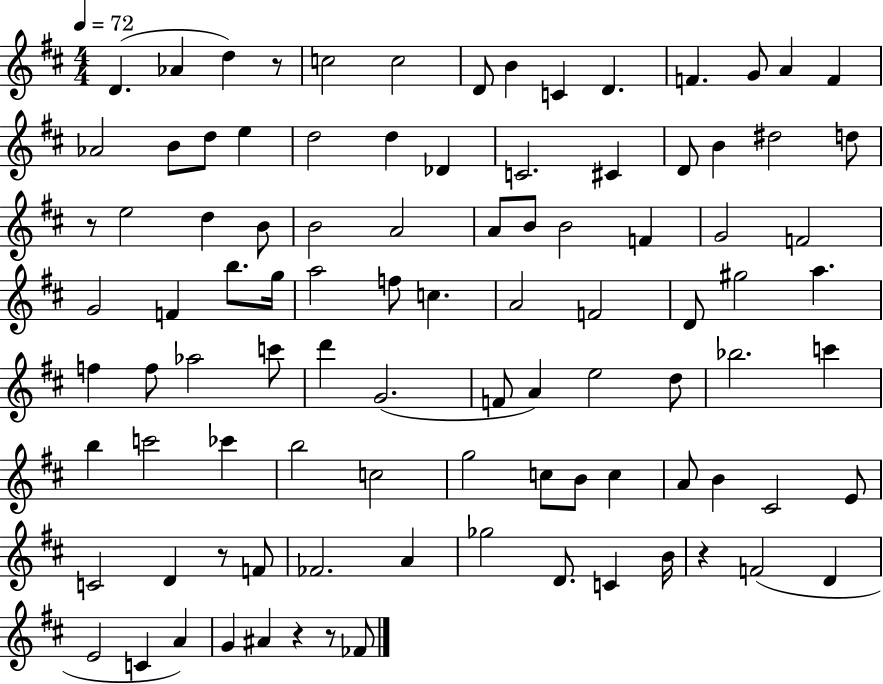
{
  \clef treble
  \numericTimeSignature
  \time 4/4
  \key d \major
  \tempo 4 = 72
  d'4.( aes'4 d''4) r8 | c''2 c''2 | d'8 b'4 c'4 d'4. | f'4. g'8 a'4 f'4 | \break aes'2 b'8 d''8 e''4 | d''2 d''4 des'4 | c'2. cis'4 | d'8 b'4 dis''2 d''8 | \break r8 e''2 d''4 b'8 | b'2 a'2 | a'8 b'8 b'2 f'4 | g'2 f'2 | \break g'2 f'4 b''8. g''16 | a''2 f''8 c''4. | a'2 f'2 | d'8 gis''2 a''4. | \break f''4 f''8 aes''2 c'''8 | d'''4 g'2.( | f'8 a'4) e''2 d''8 | bes''2. c'''4 | \break b''4 c'''2 ces'''4 | b''2 c''2 | g''2 c''8 b'8 c''4 | a'8 b'4 cis'2 e'8 | \break c'2 d'4 r8 f'8 | fes'2. a'4 | ges''2 d'8. c'4 b'16 | r4 f'2( d'4 | \break e'2 c'4 a'4) | g'4 ais'4 r4 r8 fes'8 | \bar "|."
}